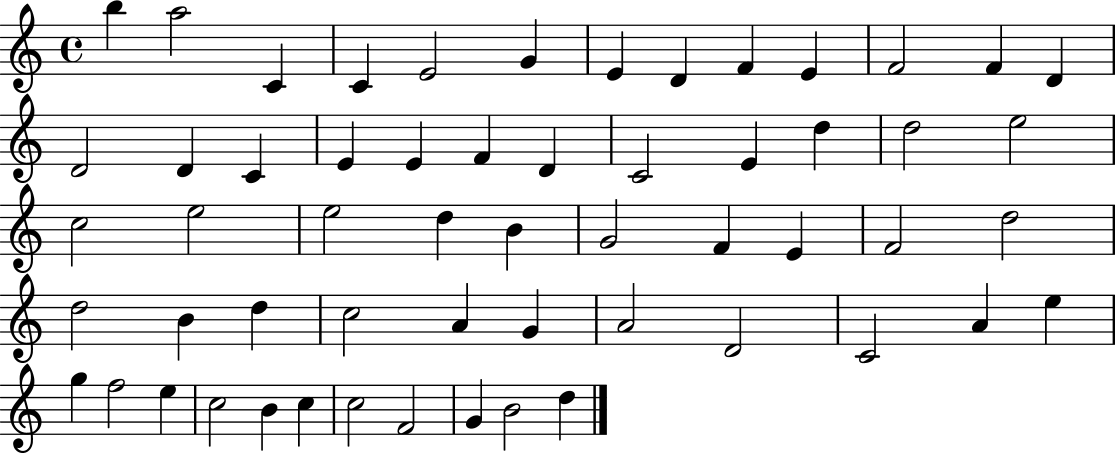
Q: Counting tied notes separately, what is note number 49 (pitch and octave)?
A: E5